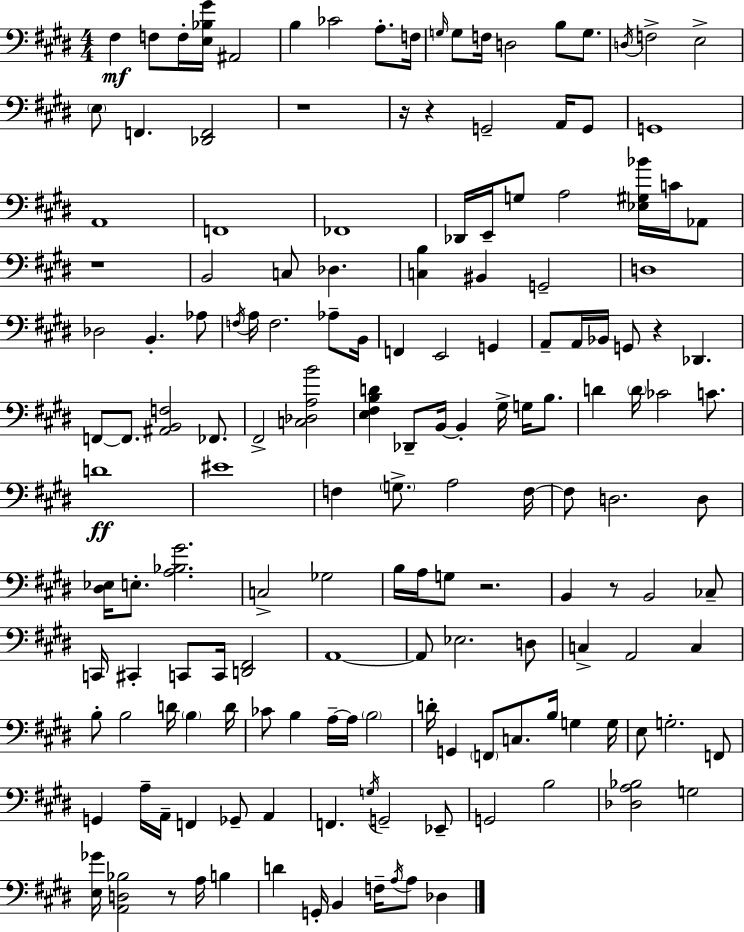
{
  \clef bass
  \numericTimeSignature
  \time 4/4
  \key e \major
  fis4\mf f8 f16-. <e bes gis'>16 ais,2 | b4 ces'2 a8.-. f16 | \grace { g16 } g8 f16 d2 b8 g8. | \acciaccatura { d16 } f2-> e2-> | \break \parenthesize e8 f,4. <des, f,>2 | r1 | r16 r4 g,2-- a,16 g,8 | g,1 | \break a,1 | f,1 | fes,1 | des,16 e,16-- g8 a2 <ees gis bes'>16 c'16 aes,8 | \break r1 | b,2 c8 des4. | <c b>4 bis,4 g,2-- | d1 | \break des2 b,4.-. aes8 | \acciaccatura { f16 } a16 f2. aes8-- b,16 | f,4 e,2 g,4 | a,8-- a,16 bes,16 g,8 r4 des,4. | \break f,8~ f,8. <ais, b, f>2 fes,8. | fis,2-> <c des a b'>2 | <e fis b d'>4 des,8-- b,16~ b,4-. gis16-> g16 b8. | d'4 \parenthesize d'16 ces'2 c'8. | \break d'1\ff | eis'1 | f4 \parenthesize g8.-> a2 f16~ | f8 d2. d8 | \break <dis ees>16 e8.-. <a bes gis'>2. | c2-> ges2 | b16 a16 g8 r2. | b,4 r8 b,2 ces8-- | \break c,16 cis,4-. c,8 c,16 <d, fis,>2 | a,1~ | a,8 ees2. d8 | c4-> a,2 c4 | \break b8-. b2 d'16 \parenthesize b4 d'16 | ces'8 b4 a16--~ a16 \parenthesize b2 | d'16-. g,4 \parenthesize f,8 c8. b16 g4 g16 | e8 g2.-. f,8 | \break g,4 a16-- a,16-- f,4 ges,8-- a,4 | f,4. \acciaccatura { g16 } g,2-- ees,8-- | g,2 b2 | <des a bes>2 g2 | \break <e ges'>16 <a, d bes>2 r8 a16 b4 | d'4 g,16-. b,4 f16-- \acciaccatura { a16 } a8 des4 | \bar "|."
}